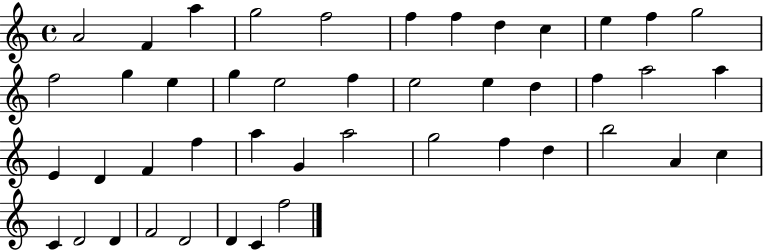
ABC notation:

X:1
T:
M:C
L:1/8
K:C
A4 F2 a2 | g4 f4 | f2 f2 d2 c2 | e2 f2 g4 |
f4 g2 e2 | g2 e4 f2 | e4 e2 d2 | f2 a4 a2 |
E2 D2 F2 f2 | a2 G2 a4 | g4 f2 d2 | b4 A2 c2 |
C2 D4 D2 | F4 D4 | D2 C2 f4 |]